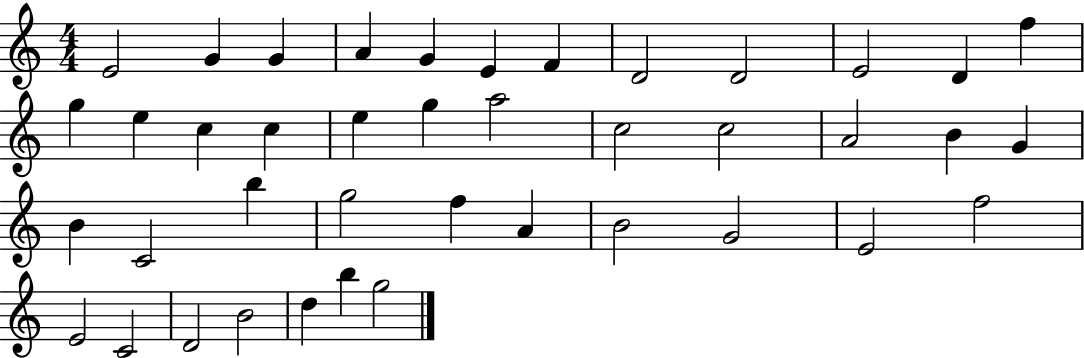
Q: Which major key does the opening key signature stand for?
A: C major